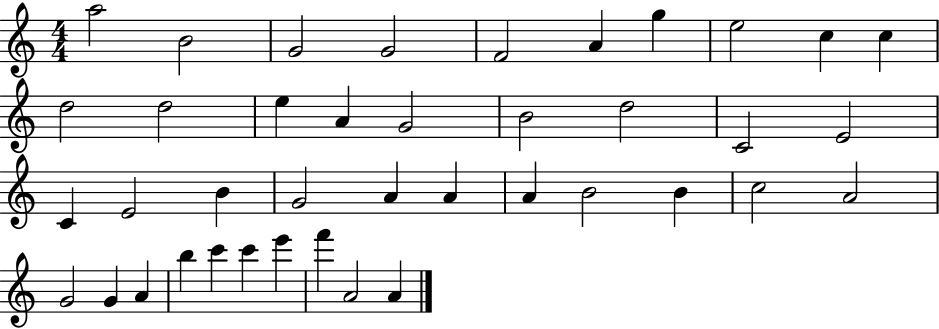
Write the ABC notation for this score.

X:1
T:
M:4/4
L:1/8
K:C
a4 B4 | G4 G4 | F4 A2 g2 | e4 c2 c2 |
d4 d4 | e2 A2 G4 | B4 d4 | C4 E4 |
C2 E4 B2 | G4 A2 A2 | A2 B4 B2 | c4 A4 |
G4 G2 A2 | b2 c'2 c'2 e'2 | f'2 A4 A2 |]